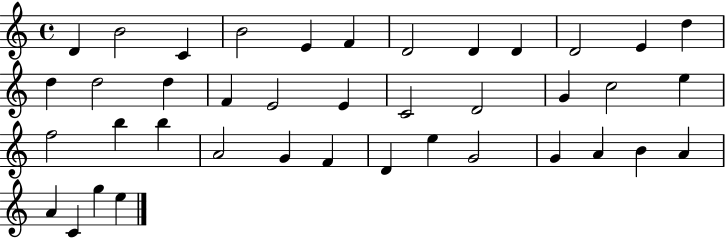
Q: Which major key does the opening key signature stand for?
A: C major